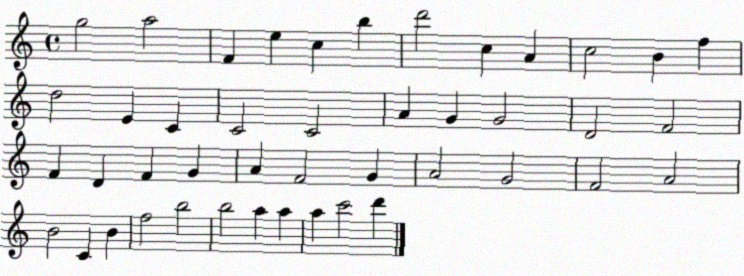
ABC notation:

X:1
T:
M:C
L:1/8
K:C
g4 a4 | F2 e2 c2 b2 | d'4 c2 A2 | c4 B2 f2 |
d4 E2 C2 | C4 C4 | A2 G2 G4 | D4 F4 |
F2 D2 F2 G2 | A2 F4 G2 | A4 G4 | F4 A4 |
B4 C2 B2 | f4 b4 | b4 a2 a2 | a2 c'4 d'2 |]